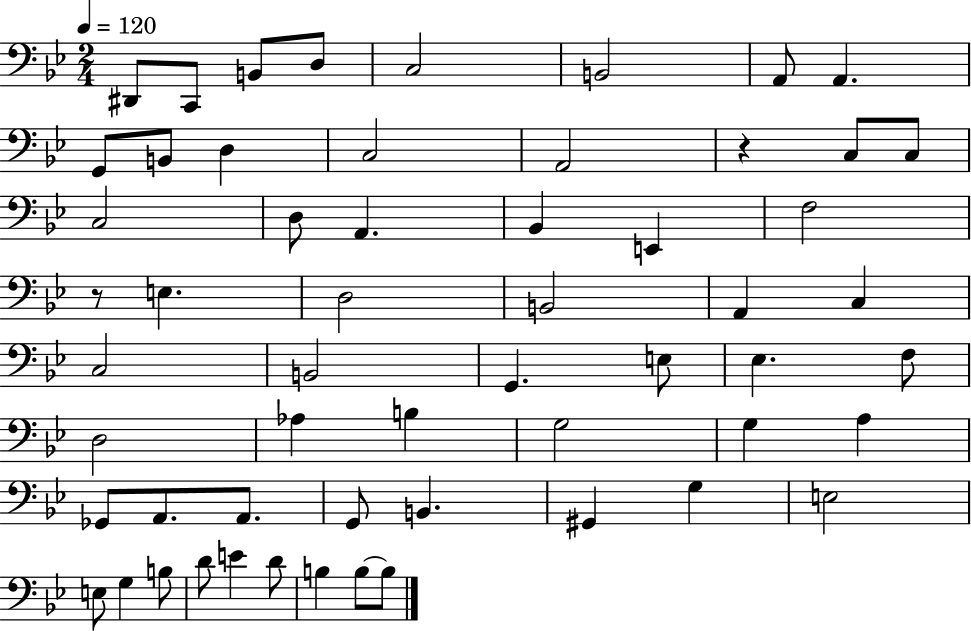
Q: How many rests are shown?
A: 2